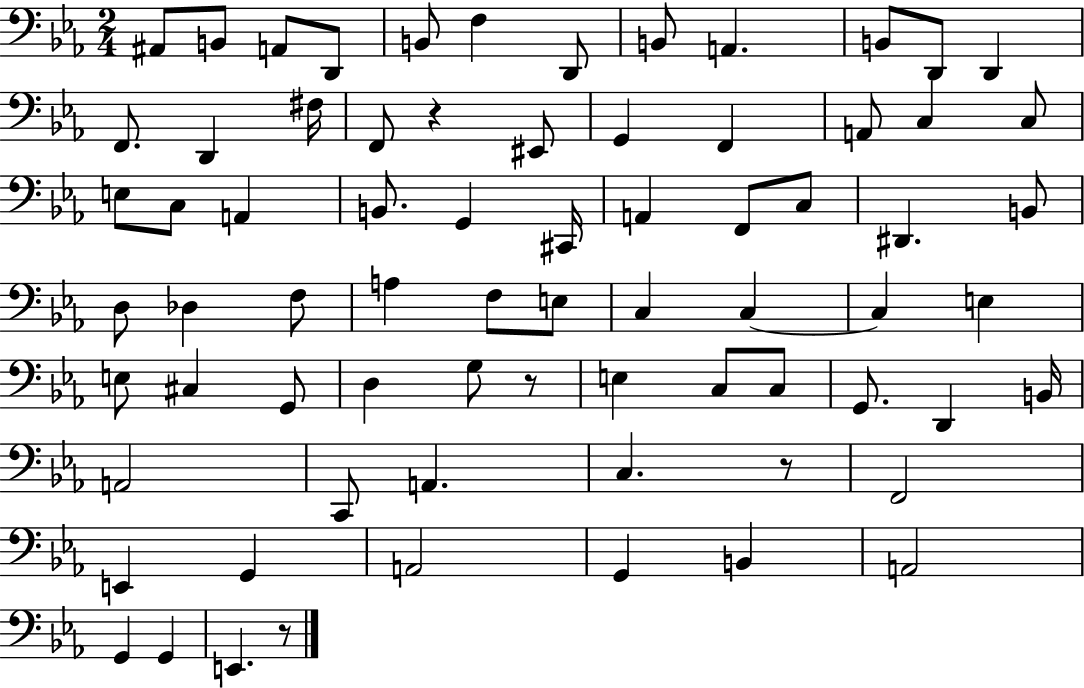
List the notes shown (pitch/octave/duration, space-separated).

A#2/e B2/e A2/e D2/e B2/e F3/q D2/e B2/e A2/q. B2/e D2/e D2/q F2/e. D2/q F#3/s F2/e R/q E#2/e G2/q F2/q A2/e C3/q C3/e E3/e C3/e A2/q B2/e. G2/q C#2/s A2/q F2/e C3/e D#2/q. B2/e D3/e Db3/q F3/e A3/q F3/e E3/e C3/q C3/q C3/q E3/q E3/e C#3/q G2/e D3/q G3/e R/e E3/q C3/e C3/e G2/e. D2/q B2/s A2/h C2/e A2/q. C3/q. R/e F2/h E2/q G2/q A2/h G2/q B2/q A2/h G2/q G2/q E2/q. R/e